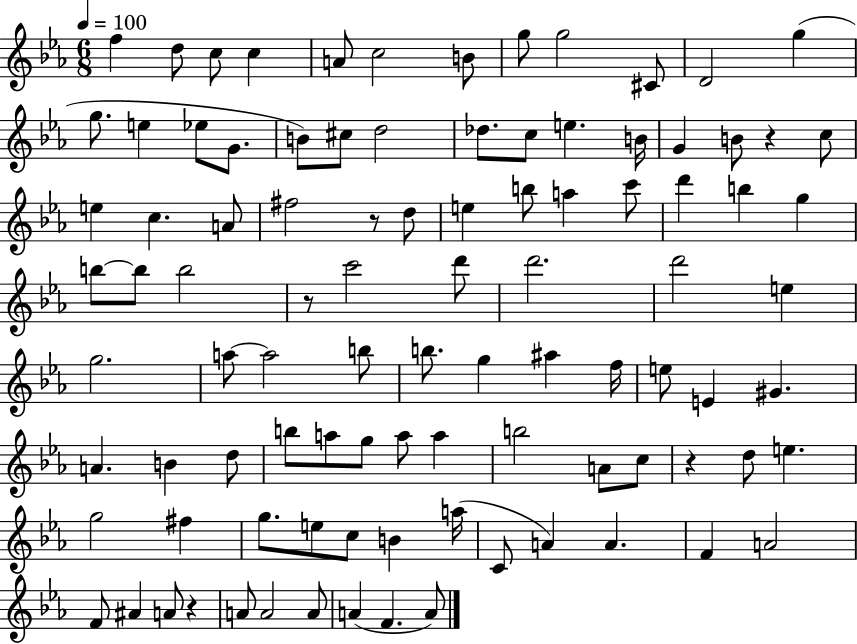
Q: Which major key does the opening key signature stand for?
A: Eb major